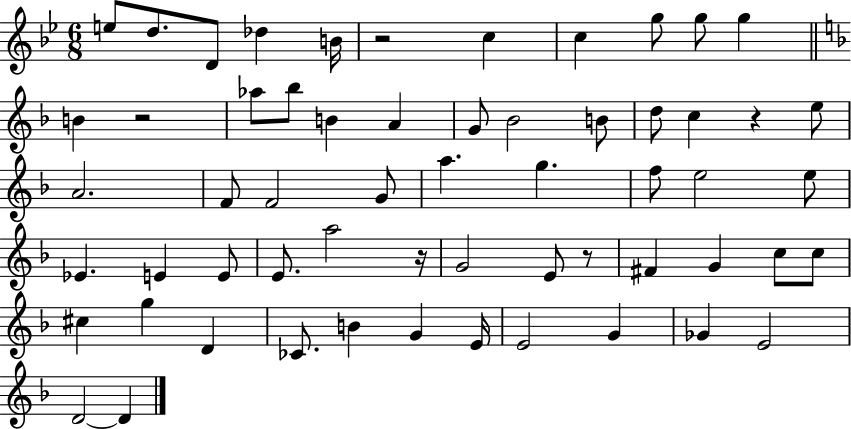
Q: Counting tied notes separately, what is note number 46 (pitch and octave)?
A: B4